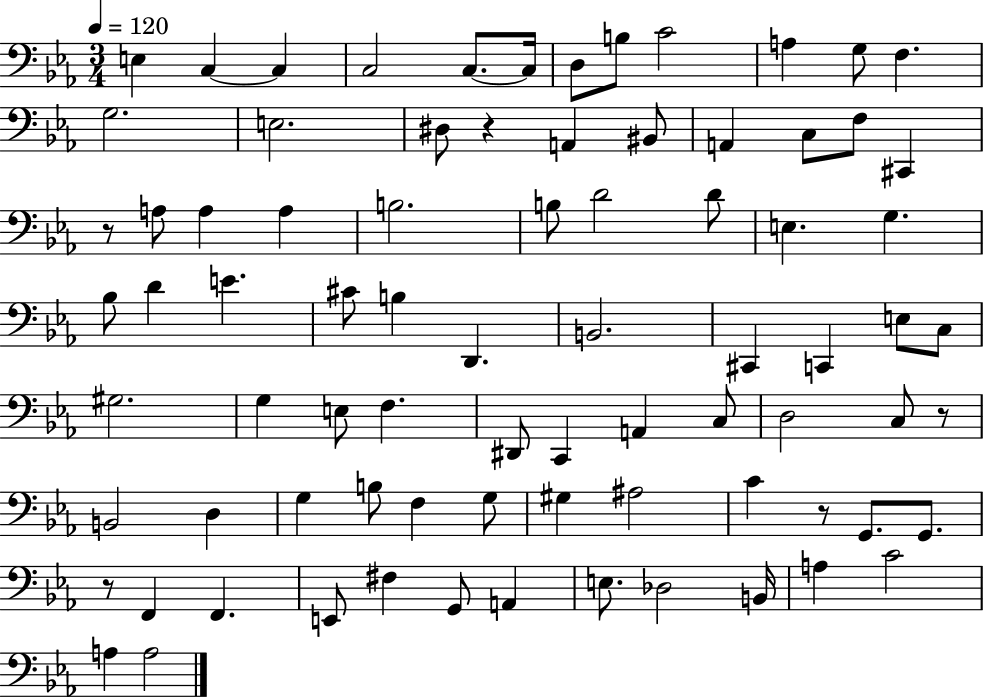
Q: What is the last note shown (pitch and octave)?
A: A3